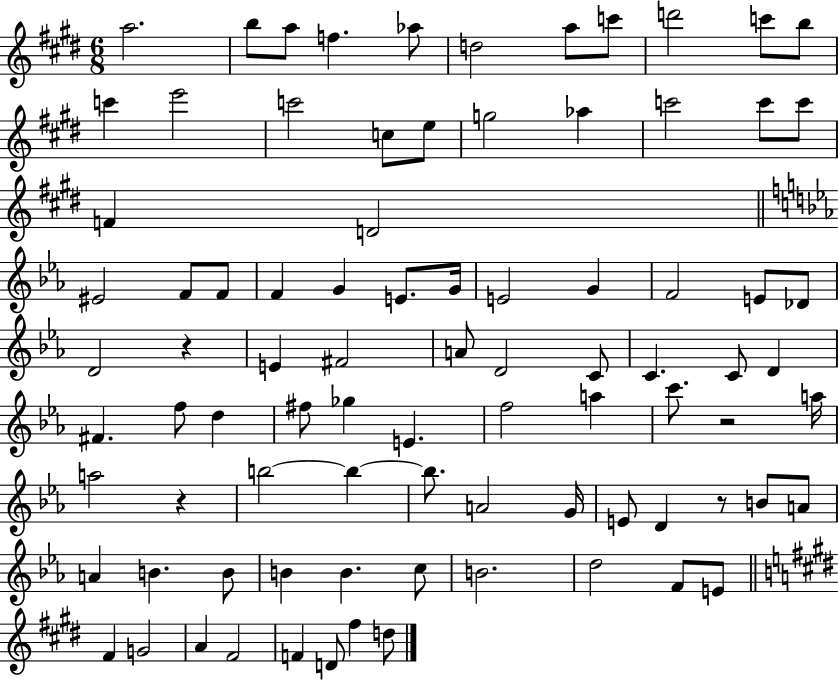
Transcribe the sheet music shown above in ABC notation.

X:1
T:
M:6/8
L:1/8
K:E
a6 | b a =f3 _a | =d4 a =c' | =d'4 =c' b |
=c'2 e'4 | =c'4 =c e | =g4 _a2 | =c'4 =c' =c' |
=F2 =D4 ||
K:Cm
^E4 F F | F2 G2 =E3/2 G/2 | =E4 G2 | F4 =E _D |
D4 z2 | =E2 ^F4 | =A D4 C | C3 C D2 |
^F3 =f d2 | ^f _g2 =E3 | f4 =a2 | c'3/2 z4 =a/2 |
=a4 z2 | =b4- =b2- | =b3/2 =A4 G/2 | =E D2 z =B =A |
=A2 =B3 =B | =B2 =B3 c | =B6 | d4 F =E ||
K:E
F2 =G4 | A2 F4 | =F2 =D ^f2 =d |]